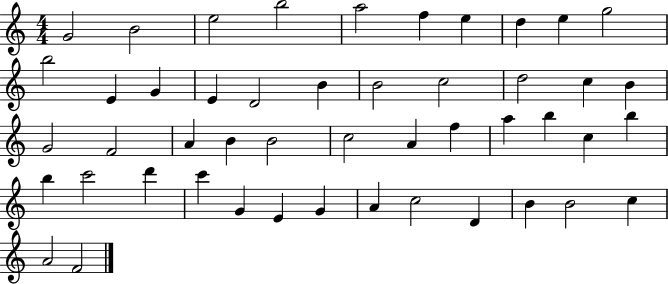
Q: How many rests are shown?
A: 0